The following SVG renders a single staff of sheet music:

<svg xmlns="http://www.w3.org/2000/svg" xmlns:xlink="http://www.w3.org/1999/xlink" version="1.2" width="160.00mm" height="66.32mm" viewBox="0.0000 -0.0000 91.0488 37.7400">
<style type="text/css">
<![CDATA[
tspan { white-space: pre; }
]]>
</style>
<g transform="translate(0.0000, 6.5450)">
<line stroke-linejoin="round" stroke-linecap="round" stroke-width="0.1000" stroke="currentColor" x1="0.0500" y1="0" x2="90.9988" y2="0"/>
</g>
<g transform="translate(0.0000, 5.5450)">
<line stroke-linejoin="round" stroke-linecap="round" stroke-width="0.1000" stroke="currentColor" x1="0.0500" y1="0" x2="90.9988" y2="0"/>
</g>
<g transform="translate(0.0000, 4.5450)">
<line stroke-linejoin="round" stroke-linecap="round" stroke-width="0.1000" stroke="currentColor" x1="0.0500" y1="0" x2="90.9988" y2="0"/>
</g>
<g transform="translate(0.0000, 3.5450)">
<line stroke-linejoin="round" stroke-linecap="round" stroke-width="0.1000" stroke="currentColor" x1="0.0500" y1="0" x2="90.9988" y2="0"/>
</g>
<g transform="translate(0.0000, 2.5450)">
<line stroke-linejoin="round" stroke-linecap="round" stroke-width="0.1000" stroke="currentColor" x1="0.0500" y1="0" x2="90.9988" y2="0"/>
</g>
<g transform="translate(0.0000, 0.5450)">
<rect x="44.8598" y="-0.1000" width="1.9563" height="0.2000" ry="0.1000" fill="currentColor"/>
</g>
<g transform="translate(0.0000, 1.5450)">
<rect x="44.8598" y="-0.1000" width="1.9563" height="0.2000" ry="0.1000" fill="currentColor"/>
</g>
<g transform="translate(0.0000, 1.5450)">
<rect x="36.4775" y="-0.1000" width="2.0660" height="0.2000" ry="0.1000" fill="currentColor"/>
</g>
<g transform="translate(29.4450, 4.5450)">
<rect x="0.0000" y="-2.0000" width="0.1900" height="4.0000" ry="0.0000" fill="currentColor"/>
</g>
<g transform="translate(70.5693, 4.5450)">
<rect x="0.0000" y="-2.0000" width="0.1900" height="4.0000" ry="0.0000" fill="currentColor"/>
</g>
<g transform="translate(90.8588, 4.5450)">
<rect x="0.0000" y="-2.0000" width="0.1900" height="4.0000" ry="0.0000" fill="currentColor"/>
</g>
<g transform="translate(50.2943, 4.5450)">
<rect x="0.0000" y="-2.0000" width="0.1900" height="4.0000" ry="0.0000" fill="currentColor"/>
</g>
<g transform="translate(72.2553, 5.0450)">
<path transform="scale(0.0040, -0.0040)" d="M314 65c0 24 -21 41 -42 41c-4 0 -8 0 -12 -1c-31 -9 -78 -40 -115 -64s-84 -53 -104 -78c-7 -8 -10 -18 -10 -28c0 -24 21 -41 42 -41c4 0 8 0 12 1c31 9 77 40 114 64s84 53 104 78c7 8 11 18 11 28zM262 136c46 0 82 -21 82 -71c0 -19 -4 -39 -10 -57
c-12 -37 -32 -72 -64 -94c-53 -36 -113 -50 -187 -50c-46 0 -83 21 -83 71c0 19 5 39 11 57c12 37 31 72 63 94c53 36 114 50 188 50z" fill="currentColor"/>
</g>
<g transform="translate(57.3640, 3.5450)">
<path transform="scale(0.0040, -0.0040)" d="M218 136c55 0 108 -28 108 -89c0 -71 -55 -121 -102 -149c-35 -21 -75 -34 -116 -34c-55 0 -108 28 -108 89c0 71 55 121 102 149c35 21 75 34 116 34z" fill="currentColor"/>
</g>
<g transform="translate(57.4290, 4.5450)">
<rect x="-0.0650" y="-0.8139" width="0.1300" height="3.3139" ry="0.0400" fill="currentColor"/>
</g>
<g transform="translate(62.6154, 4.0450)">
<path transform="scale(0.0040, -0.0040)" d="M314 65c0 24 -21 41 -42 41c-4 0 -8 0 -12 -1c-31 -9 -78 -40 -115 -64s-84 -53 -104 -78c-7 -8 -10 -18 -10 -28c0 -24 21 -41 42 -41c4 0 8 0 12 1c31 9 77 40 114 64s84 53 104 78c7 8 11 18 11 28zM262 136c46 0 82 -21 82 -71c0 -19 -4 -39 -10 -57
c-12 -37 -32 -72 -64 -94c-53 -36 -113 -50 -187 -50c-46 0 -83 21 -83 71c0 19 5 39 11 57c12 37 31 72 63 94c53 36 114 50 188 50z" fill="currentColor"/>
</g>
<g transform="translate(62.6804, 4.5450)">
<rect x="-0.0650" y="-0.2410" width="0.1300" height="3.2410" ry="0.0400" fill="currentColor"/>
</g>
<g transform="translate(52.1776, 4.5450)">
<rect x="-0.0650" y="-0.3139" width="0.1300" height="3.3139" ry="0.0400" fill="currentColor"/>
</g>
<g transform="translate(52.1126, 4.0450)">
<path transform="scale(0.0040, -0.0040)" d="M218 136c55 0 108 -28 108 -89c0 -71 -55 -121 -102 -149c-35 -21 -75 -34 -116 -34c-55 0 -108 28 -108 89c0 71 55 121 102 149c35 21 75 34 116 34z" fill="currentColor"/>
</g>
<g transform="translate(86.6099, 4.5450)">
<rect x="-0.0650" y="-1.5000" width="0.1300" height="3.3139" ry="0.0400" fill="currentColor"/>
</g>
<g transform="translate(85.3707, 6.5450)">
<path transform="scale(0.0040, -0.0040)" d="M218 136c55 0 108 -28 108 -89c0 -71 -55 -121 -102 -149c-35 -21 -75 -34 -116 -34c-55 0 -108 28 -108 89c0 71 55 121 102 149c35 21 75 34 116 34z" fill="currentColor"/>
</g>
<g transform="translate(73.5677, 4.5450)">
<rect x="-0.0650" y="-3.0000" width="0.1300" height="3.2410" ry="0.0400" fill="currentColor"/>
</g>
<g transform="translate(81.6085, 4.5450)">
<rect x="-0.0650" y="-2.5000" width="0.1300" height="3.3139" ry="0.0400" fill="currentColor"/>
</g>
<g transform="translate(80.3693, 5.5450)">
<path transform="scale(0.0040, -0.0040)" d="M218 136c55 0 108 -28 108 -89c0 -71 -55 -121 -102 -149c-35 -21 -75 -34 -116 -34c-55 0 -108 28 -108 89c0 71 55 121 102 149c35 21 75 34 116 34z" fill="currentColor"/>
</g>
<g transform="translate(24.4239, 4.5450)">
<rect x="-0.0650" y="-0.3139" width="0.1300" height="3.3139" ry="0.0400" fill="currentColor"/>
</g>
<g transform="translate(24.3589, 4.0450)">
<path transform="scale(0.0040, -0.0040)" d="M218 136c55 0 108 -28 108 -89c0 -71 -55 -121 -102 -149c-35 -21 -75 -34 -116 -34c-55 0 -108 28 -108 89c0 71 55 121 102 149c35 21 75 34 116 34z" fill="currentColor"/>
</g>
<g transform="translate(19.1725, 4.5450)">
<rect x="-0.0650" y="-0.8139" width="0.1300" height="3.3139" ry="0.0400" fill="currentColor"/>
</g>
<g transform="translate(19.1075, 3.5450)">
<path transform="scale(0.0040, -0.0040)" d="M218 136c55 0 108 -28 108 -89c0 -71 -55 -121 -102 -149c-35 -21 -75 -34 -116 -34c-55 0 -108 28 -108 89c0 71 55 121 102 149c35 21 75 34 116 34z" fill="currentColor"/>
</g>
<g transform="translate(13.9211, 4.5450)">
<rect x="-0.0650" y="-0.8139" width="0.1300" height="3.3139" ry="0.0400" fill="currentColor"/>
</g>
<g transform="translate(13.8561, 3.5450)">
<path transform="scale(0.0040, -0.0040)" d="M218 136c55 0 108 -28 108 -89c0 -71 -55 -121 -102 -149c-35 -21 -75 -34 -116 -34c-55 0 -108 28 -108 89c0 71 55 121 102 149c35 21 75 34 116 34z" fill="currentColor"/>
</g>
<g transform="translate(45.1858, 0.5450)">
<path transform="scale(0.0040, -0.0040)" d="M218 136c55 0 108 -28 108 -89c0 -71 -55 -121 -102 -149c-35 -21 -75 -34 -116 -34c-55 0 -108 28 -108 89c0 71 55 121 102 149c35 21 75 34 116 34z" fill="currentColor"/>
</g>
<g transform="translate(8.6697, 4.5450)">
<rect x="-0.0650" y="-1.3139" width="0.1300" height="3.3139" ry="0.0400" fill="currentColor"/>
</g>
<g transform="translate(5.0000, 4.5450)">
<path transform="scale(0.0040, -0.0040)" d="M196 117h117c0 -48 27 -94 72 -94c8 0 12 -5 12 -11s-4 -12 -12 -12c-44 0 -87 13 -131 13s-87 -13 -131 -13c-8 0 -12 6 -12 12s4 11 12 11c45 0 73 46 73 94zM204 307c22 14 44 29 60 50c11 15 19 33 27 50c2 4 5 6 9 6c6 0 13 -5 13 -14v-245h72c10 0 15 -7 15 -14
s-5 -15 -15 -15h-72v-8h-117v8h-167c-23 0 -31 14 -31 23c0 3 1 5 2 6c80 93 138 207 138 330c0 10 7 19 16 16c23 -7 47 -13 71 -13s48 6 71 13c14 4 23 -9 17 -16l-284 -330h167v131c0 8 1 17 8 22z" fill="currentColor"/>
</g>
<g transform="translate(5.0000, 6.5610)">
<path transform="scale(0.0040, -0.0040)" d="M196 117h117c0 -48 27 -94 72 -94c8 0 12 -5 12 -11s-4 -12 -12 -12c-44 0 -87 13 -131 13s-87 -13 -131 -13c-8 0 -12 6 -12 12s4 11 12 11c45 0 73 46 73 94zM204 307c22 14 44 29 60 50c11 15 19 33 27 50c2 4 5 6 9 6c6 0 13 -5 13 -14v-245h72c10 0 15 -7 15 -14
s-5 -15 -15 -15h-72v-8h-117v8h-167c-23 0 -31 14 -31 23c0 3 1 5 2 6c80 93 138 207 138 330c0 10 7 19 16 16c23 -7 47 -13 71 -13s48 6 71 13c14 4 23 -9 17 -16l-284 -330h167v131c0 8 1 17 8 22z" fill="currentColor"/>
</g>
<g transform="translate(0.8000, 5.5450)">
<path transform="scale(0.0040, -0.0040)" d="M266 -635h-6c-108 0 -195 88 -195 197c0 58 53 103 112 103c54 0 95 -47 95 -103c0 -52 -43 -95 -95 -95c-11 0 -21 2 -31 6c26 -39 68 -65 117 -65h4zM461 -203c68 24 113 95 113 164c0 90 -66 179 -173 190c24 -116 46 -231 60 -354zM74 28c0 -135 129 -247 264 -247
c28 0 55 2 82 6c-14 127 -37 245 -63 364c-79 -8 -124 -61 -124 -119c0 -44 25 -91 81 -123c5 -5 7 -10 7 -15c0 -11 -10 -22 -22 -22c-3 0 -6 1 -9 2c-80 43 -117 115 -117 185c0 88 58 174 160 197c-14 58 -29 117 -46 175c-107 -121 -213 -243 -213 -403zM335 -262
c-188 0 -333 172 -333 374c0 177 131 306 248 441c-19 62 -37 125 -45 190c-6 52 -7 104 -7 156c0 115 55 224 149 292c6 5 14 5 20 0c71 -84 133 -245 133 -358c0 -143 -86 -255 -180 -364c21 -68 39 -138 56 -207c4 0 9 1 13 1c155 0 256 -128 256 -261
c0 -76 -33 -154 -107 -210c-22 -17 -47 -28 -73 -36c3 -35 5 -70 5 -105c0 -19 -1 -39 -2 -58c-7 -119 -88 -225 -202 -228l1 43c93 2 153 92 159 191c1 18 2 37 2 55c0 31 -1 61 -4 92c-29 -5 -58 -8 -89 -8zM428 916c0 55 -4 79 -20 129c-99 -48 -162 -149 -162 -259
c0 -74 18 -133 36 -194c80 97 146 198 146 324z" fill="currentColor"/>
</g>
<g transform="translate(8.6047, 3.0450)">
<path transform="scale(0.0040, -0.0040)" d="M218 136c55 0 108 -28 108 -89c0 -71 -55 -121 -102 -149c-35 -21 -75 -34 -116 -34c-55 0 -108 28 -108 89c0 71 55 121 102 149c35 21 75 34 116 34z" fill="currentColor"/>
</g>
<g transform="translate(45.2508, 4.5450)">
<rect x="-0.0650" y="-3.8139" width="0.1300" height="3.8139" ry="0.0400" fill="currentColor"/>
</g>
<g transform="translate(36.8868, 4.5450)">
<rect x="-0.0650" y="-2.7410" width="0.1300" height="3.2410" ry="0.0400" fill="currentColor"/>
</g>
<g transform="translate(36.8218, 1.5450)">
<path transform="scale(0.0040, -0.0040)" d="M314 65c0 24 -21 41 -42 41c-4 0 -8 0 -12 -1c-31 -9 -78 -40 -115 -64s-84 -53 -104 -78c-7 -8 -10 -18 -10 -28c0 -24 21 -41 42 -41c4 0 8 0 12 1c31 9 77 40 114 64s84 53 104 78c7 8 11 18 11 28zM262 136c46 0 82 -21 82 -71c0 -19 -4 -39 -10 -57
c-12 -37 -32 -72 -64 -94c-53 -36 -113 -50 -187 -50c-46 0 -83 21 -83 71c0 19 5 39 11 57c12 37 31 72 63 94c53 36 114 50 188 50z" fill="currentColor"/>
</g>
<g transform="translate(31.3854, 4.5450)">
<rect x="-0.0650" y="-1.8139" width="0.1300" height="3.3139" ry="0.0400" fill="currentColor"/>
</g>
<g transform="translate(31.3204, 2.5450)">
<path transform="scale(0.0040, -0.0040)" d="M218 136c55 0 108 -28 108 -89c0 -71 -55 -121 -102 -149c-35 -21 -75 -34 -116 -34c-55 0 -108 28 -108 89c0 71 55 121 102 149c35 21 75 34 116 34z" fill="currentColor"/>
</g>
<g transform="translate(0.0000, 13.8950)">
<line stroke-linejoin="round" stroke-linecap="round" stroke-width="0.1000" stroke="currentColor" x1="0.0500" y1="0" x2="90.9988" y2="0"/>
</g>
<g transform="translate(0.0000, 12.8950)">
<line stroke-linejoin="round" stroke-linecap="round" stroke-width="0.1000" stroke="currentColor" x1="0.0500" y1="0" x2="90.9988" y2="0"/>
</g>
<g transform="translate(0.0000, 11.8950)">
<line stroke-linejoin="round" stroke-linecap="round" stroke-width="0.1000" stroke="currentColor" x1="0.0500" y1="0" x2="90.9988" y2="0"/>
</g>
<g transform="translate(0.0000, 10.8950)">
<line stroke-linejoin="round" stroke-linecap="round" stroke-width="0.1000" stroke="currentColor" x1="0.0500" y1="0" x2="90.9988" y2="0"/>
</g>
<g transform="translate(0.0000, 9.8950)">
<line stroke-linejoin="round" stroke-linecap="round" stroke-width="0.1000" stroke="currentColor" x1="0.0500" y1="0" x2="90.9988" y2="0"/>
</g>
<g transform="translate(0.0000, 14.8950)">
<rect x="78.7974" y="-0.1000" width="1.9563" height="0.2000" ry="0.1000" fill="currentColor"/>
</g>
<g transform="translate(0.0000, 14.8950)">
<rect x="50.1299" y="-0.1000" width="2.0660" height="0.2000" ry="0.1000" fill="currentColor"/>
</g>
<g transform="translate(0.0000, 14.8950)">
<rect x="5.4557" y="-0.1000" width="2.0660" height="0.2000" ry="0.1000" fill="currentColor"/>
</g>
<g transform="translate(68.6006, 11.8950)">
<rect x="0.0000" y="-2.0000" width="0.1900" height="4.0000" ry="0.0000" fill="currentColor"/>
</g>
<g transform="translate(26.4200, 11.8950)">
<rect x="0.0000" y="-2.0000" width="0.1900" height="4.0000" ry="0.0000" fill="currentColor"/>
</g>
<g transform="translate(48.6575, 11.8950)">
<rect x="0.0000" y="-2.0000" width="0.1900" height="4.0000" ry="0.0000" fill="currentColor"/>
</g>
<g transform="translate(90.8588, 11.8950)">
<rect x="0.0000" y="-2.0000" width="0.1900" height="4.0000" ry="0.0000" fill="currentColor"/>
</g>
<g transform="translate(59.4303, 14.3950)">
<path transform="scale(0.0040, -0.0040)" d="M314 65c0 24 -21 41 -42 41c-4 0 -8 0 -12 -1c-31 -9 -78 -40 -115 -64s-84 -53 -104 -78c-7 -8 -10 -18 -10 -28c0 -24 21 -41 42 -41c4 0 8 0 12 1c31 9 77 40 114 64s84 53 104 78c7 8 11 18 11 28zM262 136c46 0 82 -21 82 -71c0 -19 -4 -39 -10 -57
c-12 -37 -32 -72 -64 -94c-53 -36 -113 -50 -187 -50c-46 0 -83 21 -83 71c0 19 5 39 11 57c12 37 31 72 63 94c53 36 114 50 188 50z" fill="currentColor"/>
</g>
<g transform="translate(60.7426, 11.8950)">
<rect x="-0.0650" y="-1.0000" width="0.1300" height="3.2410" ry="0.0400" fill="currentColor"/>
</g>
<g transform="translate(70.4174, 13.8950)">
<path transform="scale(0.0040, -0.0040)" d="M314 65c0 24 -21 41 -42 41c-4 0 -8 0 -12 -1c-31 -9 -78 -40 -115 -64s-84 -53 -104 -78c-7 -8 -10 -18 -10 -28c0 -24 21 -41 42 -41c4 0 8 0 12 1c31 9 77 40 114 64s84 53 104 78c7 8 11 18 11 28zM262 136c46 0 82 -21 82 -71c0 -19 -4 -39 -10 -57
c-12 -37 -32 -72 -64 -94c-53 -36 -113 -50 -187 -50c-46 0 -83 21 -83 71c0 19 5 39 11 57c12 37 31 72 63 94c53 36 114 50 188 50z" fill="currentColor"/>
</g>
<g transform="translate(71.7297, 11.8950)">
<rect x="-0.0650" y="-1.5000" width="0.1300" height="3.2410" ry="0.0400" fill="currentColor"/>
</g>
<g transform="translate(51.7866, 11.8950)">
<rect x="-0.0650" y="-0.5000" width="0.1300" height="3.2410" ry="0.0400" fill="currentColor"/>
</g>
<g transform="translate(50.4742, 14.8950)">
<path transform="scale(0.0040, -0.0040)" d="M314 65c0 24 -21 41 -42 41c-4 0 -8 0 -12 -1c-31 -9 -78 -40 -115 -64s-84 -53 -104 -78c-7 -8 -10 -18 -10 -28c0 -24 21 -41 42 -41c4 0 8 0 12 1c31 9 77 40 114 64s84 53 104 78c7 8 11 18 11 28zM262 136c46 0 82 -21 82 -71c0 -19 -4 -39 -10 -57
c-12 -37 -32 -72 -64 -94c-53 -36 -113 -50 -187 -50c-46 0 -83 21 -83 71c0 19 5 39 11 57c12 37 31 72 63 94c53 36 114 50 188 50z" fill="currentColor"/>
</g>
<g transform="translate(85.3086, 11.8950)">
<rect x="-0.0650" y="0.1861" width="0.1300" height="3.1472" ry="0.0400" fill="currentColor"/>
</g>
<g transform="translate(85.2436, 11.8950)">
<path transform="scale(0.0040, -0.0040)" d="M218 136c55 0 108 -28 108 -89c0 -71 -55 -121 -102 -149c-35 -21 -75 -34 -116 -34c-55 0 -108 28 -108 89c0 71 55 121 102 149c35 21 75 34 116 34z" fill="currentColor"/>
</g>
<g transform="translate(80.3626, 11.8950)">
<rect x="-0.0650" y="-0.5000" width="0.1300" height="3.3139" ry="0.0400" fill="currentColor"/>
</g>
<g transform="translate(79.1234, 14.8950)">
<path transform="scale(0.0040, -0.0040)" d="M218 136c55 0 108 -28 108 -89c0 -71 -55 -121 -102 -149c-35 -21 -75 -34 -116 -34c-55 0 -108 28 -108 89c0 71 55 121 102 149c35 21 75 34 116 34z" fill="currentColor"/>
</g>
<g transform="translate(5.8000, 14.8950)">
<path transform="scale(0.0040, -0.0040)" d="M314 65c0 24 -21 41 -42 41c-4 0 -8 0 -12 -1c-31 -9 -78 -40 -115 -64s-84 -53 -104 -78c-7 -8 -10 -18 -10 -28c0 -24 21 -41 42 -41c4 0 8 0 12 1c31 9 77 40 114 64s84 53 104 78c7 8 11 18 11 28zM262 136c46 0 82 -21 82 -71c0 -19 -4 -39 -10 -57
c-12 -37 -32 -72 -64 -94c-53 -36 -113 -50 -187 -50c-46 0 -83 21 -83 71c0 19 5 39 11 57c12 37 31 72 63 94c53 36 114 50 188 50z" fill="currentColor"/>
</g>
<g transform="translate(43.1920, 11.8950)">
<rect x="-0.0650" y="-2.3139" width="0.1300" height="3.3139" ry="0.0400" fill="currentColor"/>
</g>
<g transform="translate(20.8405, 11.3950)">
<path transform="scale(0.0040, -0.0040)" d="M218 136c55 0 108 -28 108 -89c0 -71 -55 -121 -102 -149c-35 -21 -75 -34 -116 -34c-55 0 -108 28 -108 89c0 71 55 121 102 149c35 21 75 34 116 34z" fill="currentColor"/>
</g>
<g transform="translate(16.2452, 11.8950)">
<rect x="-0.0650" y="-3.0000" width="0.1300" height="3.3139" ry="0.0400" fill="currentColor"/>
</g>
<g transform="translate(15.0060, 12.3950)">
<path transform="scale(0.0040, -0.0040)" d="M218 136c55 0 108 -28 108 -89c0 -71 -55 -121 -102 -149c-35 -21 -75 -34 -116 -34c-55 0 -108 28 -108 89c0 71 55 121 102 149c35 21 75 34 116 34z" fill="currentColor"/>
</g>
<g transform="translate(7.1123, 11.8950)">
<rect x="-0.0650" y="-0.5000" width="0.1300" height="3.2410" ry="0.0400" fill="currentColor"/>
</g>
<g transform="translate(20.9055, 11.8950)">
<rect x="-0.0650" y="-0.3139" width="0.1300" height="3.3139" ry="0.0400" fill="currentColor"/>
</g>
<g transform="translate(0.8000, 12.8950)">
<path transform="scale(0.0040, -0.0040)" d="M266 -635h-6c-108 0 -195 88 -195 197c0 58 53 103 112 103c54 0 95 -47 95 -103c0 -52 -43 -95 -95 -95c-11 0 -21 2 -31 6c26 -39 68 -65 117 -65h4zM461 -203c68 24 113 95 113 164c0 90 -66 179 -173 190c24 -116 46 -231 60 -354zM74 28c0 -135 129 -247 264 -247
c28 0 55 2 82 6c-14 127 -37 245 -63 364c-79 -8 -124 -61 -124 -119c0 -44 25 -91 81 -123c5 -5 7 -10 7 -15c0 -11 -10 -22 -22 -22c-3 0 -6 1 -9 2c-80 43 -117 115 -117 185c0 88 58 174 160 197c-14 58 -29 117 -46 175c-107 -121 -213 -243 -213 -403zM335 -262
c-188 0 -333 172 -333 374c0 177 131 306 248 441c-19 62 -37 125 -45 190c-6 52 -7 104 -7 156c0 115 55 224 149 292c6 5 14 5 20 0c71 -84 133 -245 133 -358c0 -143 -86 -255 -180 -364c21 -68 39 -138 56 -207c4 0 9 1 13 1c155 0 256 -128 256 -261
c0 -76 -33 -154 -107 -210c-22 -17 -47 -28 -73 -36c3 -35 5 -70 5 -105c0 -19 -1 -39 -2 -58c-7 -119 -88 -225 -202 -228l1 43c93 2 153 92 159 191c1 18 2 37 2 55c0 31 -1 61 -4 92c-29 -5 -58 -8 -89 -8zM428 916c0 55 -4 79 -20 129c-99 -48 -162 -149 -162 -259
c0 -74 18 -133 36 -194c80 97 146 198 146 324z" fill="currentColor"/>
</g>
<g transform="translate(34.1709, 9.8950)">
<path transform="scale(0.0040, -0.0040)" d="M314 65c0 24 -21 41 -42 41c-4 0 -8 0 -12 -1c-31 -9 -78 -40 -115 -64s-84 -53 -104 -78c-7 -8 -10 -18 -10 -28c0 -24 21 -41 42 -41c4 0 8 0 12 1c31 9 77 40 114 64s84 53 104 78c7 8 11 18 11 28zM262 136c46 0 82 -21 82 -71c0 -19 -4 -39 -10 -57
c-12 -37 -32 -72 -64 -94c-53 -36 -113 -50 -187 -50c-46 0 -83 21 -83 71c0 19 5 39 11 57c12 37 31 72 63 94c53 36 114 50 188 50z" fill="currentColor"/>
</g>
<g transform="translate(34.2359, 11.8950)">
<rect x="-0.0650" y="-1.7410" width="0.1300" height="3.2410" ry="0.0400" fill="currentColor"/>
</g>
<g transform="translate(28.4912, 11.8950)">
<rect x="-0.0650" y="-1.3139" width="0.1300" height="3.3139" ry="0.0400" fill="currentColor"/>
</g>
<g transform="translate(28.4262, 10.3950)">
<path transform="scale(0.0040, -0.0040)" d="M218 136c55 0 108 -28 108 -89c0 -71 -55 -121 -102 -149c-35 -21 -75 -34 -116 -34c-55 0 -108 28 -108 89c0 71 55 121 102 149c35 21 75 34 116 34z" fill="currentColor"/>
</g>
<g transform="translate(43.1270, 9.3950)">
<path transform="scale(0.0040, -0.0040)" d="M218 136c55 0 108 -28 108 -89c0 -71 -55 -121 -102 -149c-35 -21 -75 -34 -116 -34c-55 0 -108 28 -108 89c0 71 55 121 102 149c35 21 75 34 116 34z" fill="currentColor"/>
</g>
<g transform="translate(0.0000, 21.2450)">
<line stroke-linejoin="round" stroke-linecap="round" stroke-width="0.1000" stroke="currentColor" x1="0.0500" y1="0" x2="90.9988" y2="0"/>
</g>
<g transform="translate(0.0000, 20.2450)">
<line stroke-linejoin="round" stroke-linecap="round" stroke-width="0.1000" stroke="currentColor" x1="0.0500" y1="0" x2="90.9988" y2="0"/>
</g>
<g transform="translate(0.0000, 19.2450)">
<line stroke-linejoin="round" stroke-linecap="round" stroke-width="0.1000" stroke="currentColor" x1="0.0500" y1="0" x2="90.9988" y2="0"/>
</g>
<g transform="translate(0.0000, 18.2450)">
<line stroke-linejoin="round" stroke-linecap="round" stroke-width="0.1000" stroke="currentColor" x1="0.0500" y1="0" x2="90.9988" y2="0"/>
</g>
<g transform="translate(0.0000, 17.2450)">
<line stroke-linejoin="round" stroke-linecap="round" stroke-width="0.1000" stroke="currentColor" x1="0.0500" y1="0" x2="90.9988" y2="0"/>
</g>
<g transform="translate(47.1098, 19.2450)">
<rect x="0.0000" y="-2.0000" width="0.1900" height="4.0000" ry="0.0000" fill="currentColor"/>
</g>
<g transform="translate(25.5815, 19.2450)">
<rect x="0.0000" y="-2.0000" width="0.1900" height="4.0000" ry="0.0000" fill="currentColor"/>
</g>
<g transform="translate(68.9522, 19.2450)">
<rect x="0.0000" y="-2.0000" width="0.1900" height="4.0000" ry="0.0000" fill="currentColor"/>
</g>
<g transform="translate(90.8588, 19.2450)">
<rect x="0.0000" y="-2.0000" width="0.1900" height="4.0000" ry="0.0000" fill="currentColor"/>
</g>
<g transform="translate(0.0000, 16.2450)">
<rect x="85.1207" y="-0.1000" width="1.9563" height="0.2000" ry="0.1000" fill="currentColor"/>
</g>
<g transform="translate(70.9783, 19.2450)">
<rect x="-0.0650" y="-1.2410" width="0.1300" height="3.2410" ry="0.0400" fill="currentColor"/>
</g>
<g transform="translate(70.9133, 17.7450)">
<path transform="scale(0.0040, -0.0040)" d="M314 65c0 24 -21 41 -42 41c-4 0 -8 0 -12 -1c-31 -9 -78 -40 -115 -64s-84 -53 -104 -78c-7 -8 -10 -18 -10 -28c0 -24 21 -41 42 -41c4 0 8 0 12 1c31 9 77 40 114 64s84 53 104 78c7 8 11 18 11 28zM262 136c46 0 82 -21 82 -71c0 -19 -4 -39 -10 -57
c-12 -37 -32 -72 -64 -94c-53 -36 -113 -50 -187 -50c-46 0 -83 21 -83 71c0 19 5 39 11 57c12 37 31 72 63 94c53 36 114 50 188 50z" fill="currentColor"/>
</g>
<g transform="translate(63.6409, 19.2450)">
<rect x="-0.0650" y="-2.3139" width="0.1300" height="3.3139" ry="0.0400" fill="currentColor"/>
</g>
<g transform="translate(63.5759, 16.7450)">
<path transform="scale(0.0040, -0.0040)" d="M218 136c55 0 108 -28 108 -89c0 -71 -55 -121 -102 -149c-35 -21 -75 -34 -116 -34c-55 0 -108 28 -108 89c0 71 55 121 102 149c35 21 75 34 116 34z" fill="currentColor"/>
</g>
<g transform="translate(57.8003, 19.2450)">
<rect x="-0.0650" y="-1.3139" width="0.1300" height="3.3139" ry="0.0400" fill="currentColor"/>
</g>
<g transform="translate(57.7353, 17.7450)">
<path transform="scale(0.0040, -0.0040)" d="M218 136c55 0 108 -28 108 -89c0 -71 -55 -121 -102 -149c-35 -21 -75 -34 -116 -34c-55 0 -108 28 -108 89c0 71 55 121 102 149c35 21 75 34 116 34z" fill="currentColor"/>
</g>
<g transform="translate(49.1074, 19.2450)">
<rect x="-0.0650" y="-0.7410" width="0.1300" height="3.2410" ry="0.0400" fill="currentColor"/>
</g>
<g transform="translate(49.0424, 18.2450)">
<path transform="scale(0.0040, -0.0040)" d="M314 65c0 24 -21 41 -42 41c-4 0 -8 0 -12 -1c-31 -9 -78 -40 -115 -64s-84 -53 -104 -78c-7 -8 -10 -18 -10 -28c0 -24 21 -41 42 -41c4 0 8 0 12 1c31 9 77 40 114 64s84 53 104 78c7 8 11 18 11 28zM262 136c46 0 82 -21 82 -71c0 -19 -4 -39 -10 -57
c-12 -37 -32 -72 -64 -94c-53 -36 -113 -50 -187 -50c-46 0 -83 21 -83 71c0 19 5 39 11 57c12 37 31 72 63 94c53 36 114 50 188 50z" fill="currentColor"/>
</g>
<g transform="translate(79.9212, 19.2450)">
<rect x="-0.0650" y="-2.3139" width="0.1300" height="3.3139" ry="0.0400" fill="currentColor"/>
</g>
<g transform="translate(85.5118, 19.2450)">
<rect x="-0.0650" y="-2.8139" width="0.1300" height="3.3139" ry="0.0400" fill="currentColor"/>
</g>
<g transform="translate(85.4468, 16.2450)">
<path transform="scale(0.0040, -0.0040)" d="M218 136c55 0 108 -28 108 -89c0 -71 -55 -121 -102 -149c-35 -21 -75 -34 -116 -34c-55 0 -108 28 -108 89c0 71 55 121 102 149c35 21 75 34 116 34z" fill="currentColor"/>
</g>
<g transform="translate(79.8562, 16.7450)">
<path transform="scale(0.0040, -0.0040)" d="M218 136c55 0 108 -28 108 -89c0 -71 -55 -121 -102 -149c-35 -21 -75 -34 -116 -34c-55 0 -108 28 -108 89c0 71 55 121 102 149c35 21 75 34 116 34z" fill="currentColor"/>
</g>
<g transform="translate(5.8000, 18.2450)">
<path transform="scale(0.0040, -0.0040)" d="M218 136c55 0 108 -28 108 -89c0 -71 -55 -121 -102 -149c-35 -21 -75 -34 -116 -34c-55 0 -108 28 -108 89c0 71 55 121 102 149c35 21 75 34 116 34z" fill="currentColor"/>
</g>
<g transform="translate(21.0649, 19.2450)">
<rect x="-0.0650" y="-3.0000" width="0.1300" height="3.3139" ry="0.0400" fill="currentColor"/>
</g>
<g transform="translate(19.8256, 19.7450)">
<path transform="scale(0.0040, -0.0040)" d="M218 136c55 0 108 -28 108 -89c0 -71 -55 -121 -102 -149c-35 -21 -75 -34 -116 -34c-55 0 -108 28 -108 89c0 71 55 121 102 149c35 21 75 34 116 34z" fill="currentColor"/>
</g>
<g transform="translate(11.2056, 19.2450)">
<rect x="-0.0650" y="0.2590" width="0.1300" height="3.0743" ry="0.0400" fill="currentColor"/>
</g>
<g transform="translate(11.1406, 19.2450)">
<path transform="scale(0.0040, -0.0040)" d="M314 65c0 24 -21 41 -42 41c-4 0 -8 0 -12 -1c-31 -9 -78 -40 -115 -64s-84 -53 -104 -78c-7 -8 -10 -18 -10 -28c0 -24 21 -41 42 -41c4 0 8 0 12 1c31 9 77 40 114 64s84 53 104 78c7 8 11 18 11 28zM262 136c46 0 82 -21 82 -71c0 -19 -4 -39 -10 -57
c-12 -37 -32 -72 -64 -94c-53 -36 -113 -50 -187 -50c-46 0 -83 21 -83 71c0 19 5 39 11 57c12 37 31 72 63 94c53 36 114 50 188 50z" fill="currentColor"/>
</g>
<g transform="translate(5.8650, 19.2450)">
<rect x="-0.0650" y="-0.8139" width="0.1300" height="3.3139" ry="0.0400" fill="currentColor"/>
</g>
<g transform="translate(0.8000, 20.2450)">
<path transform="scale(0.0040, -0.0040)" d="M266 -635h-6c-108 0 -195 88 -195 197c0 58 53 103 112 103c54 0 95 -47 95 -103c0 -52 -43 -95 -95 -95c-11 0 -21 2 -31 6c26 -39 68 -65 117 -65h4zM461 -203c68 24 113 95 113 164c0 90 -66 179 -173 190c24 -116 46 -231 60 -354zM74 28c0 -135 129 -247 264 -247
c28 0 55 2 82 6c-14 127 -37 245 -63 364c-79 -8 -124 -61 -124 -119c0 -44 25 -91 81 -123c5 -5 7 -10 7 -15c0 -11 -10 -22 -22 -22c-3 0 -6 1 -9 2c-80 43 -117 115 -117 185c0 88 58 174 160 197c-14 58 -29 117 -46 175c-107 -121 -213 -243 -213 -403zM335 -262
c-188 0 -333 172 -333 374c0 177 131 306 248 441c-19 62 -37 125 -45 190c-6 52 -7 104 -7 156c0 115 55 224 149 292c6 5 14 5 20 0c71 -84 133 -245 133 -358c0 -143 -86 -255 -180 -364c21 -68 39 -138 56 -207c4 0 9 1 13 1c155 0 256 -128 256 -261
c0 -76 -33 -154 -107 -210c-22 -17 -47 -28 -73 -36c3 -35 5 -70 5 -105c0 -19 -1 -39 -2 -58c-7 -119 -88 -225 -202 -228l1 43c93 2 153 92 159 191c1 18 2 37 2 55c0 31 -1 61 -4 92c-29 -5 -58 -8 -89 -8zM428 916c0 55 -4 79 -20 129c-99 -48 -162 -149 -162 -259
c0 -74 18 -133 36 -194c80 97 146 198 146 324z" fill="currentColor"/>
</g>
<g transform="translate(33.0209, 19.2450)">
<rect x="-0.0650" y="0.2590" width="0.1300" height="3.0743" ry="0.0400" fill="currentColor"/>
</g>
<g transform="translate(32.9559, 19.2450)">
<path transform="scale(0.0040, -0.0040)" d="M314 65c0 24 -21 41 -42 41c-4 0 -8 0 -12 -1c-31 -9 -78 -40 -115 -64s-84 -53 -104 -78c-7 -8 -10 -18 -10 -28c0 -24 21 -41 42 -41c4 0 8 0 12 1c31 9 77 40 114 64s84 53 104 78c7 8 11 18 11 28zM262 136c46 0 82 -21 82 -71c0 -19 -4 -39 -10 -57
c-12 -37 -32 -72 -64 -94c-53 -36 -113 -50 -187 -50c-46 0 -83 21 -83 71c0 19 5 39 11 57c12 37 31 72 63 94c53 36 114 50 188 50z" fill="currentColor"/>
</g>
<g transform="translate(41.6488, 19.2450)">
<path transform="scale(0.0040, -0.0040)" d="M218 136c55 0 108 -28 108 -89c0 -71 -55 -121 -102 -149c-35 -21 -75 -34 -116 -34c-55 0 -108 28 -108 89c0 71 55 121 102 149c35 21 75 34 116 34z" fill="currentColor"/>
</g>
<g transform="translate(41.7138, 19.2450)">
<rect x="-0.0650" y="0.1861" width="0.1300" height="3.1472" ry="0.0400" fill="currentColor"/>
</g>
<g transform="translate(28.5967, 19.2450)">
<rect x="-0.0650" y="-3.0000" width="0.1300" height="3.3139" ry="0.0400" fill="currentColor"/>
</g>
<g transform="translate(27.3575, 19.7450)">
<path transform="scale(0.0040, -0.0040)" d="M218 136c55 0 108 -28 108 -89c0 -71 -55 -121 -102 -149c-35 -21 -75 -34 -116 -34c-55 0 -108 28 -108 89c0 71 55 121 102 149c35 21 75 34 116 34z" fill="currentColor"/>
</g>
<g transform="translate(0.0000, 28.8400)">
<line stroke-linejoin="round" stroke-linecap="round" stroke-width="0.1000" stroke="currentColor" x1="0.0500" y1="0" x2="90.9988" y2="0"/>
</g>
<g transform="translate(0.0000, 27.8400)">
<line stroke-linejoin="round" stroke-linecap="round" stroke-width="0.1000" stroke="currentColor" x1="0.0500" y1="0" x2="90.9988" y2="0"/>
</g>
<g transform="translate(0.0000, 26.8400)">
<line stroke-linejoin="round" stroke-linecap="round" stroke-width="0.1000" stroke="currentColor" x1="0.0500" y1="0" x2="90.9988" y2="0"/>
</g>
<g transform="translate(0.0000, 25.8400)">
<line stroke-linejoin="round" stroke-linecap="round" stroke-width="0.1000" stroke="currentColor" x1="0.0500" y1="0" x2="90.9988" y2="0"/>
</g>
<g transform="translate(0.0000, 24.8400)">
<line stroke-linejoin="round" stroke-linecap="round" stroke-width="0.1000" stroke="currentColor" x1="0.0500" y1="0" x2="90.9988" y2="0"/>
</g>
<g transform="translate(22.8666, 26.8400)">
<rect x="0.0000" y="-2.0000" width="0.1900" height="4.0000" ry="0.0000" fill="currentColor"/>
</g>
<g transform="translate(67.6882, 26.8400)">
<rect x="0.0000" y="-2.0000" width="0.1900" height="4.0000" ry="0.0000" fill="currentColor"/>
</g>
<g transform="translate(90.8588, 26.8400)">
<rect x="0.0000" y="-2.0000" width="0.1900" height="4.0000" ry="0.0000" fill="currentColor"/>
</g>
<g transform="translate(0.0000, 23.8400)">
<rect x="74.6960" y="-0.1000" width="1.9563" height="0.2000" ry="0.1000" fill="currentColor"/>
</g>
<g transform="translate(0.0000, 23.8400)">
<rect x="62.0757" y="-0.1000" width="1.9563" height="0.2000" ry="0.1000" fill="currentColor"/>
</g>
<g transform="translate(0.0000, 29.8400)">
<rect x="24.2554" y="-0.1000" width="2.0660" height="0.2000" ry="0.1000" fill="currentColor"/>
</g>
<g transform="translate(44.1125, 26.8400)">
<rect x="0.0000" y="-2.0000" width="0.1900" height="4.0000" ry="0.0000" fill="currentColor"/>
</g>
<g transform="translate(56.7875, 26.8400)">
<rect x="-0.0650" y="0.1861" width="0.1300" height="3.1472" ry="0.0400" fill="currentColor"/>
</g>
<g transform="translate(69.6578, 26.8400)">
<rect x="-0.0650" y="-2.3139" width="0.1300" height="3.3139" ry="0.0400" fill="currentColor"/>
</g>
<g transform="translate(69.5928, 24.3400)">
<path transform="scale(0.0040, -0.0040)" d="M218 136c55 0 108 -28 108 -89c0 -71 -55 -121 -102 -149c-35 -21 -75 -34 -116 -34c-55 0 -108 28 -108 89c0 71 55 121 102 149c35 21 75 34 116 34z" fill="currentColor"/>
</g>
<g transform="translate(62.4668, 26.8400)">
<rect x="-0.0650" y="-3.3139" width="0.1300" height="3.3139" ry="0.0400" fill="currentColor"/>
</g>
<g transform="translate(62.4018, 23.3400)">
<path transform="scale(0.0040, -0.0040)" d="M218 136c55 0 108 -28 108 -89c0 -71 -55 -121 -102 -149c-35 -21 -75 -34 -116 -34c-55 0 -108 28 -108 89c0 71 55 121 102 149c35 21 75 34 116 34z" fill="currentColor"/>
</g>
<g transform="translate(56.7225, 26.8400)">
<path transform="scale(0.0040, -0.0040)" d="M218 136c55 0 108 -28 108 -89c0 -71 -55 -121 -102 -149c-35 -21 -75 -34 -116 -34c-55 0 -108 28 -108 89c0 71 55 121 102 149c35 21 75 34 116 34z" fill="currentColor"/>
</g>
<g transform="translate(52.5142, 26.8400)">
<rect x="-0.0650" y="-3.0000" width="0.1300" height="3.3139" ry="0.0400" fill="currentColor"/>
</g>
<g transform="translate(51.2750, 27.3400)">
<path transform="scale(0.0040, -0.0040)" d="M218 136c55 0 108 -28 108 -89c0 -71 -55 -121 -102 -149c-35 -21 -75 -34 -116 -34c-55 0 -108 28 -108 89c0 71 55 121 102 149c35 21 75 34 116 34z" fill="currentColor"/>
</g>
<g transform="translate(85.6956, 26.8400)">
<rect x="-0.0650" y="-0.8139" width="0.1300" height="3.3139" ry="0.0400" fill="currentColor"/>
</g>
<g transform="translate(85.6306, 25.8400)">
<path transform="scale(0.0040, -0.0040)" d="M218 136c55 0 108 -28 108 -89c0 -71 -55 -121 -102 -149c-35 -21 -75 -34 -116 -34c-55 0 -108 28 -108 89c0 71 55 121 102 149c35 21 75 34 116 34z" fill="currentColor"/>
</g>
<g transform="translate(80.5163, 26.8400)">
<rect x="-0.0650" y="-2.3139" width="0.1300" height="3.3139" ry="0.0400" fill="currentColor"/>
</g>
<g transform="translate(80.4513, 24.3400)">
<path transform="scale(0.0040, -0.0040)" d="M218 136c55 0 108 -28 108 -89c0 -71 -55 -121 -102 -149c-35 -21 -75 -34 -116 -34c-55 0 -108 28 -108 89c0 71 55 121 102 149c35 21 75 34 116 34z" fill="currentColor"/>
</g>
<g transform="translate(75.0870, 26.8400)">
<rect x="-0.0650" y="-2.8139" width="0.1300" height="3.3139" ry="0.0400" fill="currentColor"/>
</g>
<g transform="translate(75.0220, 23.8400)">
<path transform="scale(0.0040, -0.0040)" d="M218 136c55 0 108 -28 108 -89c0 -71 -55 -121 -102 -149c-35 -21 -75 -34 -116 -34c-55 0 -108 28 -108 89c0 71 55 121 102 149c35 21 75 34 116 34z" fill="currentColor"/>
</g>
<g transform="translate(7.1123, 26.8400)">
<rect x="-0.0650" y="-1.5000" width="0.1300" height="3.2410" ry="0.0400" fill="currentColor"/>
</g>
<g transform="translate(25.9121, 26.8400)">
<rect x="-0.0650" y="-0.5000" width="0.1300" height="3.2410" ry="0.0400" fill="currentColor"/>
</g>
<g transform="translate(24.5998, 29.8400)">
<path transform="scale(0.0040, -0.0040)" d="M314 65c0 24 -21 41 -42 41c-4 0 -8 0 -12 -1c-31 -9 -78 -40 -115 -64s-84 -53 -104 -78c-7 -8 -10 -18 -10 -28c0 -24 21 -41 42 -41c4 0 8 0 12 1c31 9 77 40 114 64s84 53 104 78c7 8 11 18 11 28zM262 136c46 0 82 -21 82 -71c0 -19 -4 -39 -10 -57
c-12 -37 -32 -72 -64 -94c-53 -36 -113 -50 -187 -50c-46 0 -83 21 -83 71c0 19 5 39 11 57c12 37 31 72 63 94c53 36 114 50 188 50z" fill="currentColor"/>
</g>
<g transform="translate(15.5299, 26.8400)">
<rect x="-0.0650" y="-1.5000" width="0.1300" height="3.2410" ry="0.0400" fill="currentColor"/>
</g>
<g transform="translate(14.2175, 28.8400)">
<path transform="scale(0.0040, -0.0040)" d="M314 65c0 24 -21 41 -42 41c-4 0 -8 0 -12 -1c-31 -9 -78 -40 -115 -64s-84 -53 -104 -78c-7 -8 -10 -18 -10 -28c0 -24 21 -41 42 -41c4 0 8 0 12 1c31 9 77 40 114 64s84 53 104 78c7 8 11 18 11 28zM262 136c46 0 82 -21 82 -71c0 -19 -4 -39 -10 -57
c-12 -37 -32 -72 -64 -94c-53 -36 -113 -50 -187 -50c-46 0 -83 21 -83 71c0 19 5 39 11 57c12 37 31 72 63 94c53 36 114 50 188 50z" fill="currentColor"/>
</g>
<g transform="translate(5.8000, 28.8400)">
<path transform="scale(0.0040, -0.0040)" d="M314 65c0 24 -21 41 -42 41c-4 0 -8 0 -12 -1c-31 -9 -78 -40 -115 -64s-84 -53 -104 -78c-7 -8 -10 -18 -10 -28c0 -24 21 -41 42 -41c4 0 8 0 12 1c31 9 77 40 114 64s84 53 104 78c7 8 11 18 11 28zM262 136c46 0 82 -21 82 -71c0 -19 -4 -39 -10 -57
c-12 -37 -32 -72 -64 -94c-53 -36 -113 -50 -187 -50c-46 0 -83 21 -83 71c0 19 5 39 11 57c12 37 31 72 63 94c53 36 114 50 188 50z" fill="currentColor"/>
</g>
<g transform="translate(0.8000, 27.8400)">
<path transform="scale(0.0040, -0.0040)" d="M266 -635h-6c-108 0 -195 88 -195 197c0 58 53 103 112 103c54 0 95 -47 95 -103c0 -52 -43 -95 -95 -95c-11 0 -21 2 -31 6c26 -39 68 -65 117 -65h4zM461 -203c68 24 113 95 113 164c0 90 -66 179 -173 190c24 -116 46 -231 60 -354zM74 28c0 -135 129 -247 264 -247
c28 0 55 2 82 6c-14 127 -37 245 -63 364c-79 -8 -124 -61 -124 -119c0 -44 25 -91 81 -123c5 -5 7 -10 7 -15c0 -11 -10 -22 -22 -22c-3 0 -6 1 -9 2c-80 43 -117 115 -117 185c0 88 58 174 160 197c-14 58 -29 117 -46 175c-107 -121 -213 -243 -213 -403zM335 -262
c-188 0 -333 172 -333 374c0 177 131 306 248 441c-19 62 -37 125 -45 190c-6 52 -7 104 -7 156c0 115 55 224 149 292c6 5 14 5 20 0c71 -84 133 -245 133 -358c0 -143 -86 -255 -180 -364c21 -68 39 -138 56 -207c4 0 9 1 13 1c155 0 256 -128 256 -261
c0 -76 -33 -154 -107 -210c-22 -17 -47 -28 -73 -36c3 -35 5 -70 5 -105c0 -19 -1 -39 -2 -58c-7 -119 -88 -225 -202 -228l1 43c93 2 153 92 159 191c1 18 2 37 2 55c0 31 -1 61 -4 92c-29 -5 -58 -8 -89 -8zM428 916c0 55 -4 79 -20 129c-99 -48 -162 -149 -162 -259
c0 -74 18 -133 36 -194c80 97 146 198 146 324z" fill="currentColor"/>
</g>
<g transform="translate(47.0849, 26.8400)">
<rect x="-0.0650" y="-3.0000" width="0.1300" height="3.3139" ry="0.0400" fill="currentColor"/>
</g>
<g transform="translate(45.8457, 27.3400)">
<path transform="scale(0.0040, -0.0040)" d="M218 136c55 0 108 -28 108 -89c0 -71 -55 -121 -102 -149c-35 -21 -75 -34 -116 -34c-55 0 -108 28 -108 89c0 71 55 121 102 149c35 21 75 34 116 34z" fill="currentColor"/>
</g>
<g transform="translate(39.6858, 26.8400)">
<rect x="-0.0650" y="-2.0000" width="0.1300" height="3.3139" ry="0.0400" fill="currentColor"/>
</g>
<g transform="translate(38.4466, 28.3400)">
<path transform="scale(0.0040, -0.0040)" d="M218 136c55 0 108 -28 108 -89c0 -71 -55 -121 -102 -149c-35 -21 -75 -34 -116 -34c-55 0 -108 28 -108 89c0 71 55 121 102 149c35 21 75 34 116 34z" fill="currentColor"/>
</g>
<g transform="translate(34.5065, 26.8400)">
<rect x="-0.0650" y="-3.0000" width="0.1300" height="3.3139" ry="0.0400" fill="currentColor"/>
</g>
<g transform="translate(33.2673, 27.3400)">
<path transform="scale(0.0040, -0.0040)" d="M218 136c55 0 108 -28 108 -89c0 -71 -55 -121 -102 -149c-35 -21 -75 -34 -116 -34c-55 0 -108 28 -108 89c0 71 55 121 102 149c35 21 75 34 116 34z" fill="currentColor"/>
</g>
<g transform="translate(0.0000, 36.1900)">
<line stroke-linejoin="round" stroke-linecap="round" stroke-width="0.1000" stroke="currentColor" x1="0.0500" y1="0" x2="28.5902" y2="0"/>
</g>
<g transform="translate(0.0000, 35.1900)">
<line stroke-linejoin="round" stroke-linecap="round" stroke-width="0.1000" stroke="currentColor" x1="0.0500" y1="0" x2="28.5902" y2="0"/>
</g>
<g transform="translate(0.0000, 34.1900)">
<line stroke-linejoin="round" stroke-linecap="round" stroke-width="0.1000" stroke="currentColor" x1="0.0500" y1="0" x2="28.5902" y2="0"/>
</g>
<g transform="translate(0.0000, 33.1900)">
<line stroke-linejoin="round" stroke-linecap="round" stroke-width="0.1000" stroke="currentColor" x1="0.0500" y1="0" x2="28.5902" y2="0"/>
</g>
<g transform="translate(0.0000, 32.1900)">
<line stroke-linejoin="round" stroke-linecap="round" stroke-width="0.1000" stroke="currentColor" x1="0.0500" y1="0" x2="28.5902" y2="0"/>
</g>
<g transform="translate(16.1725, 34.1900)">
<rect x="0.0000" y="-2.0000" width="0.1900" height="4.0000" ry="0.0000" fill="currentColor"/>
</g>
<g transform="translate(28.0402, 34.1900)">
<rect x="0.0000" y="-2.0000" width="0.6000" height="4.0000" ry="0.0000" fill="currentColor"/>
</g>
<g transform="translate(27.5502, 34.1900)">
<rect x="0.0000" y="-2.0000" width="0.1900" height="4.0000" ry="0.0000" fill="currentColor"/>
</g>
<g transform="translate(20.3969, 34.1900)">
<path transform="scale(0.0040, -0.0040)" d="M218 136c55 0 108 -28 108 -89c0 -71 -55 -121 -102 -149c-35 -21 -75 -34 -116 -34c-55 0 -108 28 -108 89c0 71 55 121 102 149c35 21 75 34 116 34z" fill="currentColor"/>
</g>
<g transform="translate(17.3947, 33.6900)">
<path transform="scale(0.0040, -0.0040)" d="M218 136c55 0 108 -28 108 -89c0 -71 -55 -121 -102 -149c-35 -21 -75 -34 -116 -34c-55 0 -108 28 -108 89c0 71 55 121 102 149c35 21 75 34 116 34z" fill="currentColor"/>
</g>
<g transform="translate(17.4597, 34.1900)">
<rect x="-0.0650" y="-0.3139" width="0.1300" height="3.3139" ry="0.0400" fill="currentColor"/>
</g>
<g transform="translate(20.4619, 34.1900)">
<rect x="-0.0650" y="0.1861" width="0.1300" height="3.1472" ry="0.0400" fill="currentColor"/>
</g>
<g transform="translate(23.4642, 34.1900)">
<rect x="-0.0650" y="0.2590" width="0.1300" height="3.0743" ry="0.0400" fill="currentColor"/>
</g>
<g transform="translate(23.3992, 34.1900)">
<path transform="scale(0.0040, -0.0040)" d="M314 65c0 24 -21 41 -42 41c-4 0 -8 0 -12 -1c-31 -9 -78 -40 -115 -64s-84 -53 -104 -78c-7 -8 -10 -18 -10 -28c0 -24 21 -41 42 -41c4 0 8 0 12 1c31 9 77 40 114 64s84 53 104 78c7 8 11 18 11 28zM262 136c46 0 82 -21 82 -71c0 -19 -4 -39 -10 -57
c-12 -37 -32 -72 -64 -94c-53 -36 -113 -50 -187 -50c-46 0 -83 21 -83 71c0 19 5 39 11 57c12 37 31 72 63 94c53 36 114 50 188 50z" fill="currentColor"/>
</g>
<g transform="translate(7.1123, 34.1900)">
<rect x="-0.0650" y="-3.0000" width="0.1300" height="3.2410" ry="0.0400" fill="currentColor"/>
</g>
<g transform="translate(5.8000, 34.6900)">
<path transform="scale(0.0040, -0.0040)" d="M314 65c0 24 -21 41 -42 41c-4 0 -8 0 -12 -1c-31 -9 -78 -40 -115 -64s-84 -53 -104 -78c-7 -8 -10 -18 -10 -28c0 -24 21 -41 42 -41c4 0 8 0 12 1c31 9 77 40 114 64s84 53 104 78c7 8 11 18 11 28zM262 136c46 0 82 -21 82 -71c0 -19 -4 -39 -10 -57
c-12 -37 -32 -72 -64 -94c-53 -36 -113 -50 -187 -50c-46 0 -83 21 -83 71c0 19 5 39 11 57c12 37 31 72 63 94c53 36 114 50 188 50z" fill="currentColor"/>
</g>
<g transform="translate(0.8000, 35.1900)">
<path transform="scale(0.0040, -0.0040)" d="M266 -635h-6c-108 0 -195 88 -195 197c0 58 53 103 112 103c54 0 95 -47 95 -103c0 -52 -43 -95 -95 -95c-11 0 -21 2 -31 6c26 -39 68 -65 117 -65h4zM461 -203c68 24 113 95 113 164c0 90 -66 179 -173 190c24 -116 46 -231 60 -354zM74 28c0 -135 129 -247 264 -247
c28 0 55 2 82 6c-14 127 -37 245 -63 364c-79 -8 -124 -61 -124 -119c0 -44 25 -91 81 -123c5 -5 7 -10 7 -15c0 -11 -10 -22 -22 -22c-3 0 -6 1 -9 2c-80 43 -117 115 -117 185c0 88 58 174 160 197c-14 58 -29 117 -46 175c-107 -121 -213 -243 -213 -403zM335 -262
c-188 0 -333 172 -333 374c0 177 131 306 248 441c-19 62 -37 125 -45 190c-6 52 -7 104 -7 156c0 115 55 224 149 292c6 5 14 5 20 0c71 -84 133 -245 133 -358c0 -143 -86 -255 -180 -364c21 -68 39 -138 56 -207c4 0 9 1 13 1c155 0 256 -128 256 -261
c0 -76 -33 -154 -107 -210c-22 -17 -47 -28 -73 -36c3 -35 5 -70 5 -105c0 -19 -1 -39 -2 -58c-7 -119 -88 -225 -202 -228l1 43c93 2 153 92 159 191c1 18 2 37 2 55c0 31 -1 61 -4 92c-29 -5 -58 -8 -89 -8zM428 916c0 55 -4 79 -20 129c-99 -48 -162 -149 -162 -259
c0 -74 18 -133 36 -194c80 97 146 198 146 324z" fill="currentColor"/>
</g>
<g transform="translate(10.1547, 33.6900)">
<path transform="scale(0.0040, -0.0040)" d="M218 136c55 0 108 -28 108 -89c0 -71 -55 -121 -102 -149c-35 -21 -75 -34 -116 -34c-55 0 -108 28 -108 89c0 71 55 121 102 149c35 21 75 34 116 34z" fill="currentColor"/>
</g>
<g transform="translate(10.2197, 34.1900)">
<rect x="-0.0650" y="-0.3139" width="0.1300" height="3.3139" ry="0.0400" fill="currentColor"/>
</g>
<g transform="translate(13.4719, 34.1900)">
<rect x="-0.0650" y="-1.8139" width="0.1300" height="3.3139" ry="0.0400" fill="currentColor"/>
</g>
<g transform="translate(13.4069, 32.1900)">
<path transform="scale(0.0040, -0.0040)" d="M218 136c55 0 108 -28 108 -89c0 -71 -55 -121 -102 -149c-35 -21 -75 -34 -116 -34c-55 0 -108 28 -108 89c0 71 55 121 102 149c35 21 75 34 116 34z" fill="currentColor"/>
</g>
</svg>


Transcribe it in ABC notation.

X:1
T:
M:4/4
L:1/8
K:C
e2 d2 d2 c2 | f2 a4 c'2 | c2 d2 c4 | A4 G2 E2 |
C4 A2 c2 | e2 f4 g2 | C4 D4 | E4 C2 B2 |
d2 B4 A2 | A2 B4 B2 | d4 e2 g2 | e4 g2 a2 |
E4 E4 | C4 A2 F2 | A2 A2 B2 b2 | g2 a2 g2 d2 |
A4 c2 f2 | c2 B2 B4 |]